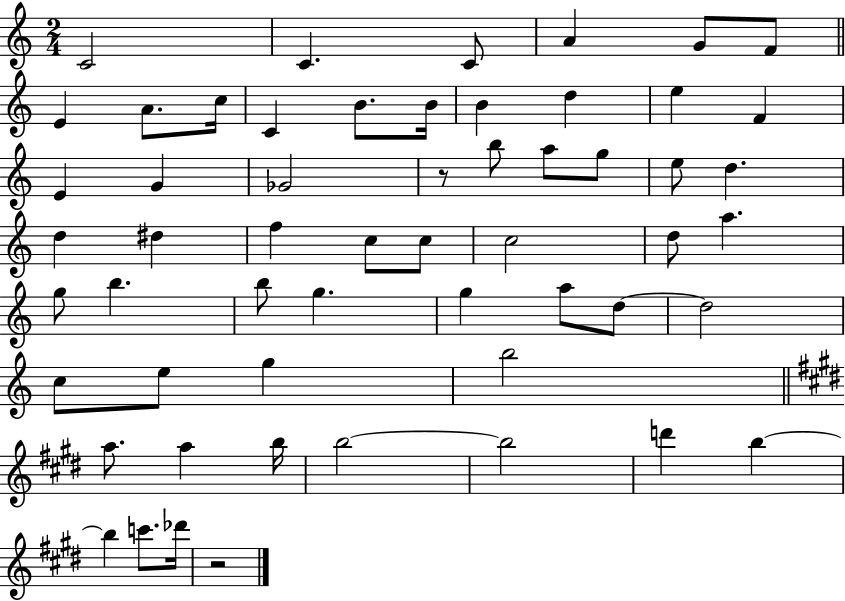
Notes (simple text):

C4/h C4/q. C4/e A4/q G4/e F4/e E4/q A4/e. C5/s C4/q B4/e. B4/s B4/q D5/q E5/q F4/q E4/q G4/q Gb4/h R/e B5/e A5/e G5/e E5/e D5/q. D5/q D#5/q F5/q C5/e C5/e C5/h D5/e A5/q. G5/e B5/q. B5/e G5/q. G5/q A5/e D5/e D5/h C5/e E5/e G5/q B5/h A5/e. A5/q B5/s B5/h B5/h D6/q B5/q B5/q C6/e. Db6/s R/h